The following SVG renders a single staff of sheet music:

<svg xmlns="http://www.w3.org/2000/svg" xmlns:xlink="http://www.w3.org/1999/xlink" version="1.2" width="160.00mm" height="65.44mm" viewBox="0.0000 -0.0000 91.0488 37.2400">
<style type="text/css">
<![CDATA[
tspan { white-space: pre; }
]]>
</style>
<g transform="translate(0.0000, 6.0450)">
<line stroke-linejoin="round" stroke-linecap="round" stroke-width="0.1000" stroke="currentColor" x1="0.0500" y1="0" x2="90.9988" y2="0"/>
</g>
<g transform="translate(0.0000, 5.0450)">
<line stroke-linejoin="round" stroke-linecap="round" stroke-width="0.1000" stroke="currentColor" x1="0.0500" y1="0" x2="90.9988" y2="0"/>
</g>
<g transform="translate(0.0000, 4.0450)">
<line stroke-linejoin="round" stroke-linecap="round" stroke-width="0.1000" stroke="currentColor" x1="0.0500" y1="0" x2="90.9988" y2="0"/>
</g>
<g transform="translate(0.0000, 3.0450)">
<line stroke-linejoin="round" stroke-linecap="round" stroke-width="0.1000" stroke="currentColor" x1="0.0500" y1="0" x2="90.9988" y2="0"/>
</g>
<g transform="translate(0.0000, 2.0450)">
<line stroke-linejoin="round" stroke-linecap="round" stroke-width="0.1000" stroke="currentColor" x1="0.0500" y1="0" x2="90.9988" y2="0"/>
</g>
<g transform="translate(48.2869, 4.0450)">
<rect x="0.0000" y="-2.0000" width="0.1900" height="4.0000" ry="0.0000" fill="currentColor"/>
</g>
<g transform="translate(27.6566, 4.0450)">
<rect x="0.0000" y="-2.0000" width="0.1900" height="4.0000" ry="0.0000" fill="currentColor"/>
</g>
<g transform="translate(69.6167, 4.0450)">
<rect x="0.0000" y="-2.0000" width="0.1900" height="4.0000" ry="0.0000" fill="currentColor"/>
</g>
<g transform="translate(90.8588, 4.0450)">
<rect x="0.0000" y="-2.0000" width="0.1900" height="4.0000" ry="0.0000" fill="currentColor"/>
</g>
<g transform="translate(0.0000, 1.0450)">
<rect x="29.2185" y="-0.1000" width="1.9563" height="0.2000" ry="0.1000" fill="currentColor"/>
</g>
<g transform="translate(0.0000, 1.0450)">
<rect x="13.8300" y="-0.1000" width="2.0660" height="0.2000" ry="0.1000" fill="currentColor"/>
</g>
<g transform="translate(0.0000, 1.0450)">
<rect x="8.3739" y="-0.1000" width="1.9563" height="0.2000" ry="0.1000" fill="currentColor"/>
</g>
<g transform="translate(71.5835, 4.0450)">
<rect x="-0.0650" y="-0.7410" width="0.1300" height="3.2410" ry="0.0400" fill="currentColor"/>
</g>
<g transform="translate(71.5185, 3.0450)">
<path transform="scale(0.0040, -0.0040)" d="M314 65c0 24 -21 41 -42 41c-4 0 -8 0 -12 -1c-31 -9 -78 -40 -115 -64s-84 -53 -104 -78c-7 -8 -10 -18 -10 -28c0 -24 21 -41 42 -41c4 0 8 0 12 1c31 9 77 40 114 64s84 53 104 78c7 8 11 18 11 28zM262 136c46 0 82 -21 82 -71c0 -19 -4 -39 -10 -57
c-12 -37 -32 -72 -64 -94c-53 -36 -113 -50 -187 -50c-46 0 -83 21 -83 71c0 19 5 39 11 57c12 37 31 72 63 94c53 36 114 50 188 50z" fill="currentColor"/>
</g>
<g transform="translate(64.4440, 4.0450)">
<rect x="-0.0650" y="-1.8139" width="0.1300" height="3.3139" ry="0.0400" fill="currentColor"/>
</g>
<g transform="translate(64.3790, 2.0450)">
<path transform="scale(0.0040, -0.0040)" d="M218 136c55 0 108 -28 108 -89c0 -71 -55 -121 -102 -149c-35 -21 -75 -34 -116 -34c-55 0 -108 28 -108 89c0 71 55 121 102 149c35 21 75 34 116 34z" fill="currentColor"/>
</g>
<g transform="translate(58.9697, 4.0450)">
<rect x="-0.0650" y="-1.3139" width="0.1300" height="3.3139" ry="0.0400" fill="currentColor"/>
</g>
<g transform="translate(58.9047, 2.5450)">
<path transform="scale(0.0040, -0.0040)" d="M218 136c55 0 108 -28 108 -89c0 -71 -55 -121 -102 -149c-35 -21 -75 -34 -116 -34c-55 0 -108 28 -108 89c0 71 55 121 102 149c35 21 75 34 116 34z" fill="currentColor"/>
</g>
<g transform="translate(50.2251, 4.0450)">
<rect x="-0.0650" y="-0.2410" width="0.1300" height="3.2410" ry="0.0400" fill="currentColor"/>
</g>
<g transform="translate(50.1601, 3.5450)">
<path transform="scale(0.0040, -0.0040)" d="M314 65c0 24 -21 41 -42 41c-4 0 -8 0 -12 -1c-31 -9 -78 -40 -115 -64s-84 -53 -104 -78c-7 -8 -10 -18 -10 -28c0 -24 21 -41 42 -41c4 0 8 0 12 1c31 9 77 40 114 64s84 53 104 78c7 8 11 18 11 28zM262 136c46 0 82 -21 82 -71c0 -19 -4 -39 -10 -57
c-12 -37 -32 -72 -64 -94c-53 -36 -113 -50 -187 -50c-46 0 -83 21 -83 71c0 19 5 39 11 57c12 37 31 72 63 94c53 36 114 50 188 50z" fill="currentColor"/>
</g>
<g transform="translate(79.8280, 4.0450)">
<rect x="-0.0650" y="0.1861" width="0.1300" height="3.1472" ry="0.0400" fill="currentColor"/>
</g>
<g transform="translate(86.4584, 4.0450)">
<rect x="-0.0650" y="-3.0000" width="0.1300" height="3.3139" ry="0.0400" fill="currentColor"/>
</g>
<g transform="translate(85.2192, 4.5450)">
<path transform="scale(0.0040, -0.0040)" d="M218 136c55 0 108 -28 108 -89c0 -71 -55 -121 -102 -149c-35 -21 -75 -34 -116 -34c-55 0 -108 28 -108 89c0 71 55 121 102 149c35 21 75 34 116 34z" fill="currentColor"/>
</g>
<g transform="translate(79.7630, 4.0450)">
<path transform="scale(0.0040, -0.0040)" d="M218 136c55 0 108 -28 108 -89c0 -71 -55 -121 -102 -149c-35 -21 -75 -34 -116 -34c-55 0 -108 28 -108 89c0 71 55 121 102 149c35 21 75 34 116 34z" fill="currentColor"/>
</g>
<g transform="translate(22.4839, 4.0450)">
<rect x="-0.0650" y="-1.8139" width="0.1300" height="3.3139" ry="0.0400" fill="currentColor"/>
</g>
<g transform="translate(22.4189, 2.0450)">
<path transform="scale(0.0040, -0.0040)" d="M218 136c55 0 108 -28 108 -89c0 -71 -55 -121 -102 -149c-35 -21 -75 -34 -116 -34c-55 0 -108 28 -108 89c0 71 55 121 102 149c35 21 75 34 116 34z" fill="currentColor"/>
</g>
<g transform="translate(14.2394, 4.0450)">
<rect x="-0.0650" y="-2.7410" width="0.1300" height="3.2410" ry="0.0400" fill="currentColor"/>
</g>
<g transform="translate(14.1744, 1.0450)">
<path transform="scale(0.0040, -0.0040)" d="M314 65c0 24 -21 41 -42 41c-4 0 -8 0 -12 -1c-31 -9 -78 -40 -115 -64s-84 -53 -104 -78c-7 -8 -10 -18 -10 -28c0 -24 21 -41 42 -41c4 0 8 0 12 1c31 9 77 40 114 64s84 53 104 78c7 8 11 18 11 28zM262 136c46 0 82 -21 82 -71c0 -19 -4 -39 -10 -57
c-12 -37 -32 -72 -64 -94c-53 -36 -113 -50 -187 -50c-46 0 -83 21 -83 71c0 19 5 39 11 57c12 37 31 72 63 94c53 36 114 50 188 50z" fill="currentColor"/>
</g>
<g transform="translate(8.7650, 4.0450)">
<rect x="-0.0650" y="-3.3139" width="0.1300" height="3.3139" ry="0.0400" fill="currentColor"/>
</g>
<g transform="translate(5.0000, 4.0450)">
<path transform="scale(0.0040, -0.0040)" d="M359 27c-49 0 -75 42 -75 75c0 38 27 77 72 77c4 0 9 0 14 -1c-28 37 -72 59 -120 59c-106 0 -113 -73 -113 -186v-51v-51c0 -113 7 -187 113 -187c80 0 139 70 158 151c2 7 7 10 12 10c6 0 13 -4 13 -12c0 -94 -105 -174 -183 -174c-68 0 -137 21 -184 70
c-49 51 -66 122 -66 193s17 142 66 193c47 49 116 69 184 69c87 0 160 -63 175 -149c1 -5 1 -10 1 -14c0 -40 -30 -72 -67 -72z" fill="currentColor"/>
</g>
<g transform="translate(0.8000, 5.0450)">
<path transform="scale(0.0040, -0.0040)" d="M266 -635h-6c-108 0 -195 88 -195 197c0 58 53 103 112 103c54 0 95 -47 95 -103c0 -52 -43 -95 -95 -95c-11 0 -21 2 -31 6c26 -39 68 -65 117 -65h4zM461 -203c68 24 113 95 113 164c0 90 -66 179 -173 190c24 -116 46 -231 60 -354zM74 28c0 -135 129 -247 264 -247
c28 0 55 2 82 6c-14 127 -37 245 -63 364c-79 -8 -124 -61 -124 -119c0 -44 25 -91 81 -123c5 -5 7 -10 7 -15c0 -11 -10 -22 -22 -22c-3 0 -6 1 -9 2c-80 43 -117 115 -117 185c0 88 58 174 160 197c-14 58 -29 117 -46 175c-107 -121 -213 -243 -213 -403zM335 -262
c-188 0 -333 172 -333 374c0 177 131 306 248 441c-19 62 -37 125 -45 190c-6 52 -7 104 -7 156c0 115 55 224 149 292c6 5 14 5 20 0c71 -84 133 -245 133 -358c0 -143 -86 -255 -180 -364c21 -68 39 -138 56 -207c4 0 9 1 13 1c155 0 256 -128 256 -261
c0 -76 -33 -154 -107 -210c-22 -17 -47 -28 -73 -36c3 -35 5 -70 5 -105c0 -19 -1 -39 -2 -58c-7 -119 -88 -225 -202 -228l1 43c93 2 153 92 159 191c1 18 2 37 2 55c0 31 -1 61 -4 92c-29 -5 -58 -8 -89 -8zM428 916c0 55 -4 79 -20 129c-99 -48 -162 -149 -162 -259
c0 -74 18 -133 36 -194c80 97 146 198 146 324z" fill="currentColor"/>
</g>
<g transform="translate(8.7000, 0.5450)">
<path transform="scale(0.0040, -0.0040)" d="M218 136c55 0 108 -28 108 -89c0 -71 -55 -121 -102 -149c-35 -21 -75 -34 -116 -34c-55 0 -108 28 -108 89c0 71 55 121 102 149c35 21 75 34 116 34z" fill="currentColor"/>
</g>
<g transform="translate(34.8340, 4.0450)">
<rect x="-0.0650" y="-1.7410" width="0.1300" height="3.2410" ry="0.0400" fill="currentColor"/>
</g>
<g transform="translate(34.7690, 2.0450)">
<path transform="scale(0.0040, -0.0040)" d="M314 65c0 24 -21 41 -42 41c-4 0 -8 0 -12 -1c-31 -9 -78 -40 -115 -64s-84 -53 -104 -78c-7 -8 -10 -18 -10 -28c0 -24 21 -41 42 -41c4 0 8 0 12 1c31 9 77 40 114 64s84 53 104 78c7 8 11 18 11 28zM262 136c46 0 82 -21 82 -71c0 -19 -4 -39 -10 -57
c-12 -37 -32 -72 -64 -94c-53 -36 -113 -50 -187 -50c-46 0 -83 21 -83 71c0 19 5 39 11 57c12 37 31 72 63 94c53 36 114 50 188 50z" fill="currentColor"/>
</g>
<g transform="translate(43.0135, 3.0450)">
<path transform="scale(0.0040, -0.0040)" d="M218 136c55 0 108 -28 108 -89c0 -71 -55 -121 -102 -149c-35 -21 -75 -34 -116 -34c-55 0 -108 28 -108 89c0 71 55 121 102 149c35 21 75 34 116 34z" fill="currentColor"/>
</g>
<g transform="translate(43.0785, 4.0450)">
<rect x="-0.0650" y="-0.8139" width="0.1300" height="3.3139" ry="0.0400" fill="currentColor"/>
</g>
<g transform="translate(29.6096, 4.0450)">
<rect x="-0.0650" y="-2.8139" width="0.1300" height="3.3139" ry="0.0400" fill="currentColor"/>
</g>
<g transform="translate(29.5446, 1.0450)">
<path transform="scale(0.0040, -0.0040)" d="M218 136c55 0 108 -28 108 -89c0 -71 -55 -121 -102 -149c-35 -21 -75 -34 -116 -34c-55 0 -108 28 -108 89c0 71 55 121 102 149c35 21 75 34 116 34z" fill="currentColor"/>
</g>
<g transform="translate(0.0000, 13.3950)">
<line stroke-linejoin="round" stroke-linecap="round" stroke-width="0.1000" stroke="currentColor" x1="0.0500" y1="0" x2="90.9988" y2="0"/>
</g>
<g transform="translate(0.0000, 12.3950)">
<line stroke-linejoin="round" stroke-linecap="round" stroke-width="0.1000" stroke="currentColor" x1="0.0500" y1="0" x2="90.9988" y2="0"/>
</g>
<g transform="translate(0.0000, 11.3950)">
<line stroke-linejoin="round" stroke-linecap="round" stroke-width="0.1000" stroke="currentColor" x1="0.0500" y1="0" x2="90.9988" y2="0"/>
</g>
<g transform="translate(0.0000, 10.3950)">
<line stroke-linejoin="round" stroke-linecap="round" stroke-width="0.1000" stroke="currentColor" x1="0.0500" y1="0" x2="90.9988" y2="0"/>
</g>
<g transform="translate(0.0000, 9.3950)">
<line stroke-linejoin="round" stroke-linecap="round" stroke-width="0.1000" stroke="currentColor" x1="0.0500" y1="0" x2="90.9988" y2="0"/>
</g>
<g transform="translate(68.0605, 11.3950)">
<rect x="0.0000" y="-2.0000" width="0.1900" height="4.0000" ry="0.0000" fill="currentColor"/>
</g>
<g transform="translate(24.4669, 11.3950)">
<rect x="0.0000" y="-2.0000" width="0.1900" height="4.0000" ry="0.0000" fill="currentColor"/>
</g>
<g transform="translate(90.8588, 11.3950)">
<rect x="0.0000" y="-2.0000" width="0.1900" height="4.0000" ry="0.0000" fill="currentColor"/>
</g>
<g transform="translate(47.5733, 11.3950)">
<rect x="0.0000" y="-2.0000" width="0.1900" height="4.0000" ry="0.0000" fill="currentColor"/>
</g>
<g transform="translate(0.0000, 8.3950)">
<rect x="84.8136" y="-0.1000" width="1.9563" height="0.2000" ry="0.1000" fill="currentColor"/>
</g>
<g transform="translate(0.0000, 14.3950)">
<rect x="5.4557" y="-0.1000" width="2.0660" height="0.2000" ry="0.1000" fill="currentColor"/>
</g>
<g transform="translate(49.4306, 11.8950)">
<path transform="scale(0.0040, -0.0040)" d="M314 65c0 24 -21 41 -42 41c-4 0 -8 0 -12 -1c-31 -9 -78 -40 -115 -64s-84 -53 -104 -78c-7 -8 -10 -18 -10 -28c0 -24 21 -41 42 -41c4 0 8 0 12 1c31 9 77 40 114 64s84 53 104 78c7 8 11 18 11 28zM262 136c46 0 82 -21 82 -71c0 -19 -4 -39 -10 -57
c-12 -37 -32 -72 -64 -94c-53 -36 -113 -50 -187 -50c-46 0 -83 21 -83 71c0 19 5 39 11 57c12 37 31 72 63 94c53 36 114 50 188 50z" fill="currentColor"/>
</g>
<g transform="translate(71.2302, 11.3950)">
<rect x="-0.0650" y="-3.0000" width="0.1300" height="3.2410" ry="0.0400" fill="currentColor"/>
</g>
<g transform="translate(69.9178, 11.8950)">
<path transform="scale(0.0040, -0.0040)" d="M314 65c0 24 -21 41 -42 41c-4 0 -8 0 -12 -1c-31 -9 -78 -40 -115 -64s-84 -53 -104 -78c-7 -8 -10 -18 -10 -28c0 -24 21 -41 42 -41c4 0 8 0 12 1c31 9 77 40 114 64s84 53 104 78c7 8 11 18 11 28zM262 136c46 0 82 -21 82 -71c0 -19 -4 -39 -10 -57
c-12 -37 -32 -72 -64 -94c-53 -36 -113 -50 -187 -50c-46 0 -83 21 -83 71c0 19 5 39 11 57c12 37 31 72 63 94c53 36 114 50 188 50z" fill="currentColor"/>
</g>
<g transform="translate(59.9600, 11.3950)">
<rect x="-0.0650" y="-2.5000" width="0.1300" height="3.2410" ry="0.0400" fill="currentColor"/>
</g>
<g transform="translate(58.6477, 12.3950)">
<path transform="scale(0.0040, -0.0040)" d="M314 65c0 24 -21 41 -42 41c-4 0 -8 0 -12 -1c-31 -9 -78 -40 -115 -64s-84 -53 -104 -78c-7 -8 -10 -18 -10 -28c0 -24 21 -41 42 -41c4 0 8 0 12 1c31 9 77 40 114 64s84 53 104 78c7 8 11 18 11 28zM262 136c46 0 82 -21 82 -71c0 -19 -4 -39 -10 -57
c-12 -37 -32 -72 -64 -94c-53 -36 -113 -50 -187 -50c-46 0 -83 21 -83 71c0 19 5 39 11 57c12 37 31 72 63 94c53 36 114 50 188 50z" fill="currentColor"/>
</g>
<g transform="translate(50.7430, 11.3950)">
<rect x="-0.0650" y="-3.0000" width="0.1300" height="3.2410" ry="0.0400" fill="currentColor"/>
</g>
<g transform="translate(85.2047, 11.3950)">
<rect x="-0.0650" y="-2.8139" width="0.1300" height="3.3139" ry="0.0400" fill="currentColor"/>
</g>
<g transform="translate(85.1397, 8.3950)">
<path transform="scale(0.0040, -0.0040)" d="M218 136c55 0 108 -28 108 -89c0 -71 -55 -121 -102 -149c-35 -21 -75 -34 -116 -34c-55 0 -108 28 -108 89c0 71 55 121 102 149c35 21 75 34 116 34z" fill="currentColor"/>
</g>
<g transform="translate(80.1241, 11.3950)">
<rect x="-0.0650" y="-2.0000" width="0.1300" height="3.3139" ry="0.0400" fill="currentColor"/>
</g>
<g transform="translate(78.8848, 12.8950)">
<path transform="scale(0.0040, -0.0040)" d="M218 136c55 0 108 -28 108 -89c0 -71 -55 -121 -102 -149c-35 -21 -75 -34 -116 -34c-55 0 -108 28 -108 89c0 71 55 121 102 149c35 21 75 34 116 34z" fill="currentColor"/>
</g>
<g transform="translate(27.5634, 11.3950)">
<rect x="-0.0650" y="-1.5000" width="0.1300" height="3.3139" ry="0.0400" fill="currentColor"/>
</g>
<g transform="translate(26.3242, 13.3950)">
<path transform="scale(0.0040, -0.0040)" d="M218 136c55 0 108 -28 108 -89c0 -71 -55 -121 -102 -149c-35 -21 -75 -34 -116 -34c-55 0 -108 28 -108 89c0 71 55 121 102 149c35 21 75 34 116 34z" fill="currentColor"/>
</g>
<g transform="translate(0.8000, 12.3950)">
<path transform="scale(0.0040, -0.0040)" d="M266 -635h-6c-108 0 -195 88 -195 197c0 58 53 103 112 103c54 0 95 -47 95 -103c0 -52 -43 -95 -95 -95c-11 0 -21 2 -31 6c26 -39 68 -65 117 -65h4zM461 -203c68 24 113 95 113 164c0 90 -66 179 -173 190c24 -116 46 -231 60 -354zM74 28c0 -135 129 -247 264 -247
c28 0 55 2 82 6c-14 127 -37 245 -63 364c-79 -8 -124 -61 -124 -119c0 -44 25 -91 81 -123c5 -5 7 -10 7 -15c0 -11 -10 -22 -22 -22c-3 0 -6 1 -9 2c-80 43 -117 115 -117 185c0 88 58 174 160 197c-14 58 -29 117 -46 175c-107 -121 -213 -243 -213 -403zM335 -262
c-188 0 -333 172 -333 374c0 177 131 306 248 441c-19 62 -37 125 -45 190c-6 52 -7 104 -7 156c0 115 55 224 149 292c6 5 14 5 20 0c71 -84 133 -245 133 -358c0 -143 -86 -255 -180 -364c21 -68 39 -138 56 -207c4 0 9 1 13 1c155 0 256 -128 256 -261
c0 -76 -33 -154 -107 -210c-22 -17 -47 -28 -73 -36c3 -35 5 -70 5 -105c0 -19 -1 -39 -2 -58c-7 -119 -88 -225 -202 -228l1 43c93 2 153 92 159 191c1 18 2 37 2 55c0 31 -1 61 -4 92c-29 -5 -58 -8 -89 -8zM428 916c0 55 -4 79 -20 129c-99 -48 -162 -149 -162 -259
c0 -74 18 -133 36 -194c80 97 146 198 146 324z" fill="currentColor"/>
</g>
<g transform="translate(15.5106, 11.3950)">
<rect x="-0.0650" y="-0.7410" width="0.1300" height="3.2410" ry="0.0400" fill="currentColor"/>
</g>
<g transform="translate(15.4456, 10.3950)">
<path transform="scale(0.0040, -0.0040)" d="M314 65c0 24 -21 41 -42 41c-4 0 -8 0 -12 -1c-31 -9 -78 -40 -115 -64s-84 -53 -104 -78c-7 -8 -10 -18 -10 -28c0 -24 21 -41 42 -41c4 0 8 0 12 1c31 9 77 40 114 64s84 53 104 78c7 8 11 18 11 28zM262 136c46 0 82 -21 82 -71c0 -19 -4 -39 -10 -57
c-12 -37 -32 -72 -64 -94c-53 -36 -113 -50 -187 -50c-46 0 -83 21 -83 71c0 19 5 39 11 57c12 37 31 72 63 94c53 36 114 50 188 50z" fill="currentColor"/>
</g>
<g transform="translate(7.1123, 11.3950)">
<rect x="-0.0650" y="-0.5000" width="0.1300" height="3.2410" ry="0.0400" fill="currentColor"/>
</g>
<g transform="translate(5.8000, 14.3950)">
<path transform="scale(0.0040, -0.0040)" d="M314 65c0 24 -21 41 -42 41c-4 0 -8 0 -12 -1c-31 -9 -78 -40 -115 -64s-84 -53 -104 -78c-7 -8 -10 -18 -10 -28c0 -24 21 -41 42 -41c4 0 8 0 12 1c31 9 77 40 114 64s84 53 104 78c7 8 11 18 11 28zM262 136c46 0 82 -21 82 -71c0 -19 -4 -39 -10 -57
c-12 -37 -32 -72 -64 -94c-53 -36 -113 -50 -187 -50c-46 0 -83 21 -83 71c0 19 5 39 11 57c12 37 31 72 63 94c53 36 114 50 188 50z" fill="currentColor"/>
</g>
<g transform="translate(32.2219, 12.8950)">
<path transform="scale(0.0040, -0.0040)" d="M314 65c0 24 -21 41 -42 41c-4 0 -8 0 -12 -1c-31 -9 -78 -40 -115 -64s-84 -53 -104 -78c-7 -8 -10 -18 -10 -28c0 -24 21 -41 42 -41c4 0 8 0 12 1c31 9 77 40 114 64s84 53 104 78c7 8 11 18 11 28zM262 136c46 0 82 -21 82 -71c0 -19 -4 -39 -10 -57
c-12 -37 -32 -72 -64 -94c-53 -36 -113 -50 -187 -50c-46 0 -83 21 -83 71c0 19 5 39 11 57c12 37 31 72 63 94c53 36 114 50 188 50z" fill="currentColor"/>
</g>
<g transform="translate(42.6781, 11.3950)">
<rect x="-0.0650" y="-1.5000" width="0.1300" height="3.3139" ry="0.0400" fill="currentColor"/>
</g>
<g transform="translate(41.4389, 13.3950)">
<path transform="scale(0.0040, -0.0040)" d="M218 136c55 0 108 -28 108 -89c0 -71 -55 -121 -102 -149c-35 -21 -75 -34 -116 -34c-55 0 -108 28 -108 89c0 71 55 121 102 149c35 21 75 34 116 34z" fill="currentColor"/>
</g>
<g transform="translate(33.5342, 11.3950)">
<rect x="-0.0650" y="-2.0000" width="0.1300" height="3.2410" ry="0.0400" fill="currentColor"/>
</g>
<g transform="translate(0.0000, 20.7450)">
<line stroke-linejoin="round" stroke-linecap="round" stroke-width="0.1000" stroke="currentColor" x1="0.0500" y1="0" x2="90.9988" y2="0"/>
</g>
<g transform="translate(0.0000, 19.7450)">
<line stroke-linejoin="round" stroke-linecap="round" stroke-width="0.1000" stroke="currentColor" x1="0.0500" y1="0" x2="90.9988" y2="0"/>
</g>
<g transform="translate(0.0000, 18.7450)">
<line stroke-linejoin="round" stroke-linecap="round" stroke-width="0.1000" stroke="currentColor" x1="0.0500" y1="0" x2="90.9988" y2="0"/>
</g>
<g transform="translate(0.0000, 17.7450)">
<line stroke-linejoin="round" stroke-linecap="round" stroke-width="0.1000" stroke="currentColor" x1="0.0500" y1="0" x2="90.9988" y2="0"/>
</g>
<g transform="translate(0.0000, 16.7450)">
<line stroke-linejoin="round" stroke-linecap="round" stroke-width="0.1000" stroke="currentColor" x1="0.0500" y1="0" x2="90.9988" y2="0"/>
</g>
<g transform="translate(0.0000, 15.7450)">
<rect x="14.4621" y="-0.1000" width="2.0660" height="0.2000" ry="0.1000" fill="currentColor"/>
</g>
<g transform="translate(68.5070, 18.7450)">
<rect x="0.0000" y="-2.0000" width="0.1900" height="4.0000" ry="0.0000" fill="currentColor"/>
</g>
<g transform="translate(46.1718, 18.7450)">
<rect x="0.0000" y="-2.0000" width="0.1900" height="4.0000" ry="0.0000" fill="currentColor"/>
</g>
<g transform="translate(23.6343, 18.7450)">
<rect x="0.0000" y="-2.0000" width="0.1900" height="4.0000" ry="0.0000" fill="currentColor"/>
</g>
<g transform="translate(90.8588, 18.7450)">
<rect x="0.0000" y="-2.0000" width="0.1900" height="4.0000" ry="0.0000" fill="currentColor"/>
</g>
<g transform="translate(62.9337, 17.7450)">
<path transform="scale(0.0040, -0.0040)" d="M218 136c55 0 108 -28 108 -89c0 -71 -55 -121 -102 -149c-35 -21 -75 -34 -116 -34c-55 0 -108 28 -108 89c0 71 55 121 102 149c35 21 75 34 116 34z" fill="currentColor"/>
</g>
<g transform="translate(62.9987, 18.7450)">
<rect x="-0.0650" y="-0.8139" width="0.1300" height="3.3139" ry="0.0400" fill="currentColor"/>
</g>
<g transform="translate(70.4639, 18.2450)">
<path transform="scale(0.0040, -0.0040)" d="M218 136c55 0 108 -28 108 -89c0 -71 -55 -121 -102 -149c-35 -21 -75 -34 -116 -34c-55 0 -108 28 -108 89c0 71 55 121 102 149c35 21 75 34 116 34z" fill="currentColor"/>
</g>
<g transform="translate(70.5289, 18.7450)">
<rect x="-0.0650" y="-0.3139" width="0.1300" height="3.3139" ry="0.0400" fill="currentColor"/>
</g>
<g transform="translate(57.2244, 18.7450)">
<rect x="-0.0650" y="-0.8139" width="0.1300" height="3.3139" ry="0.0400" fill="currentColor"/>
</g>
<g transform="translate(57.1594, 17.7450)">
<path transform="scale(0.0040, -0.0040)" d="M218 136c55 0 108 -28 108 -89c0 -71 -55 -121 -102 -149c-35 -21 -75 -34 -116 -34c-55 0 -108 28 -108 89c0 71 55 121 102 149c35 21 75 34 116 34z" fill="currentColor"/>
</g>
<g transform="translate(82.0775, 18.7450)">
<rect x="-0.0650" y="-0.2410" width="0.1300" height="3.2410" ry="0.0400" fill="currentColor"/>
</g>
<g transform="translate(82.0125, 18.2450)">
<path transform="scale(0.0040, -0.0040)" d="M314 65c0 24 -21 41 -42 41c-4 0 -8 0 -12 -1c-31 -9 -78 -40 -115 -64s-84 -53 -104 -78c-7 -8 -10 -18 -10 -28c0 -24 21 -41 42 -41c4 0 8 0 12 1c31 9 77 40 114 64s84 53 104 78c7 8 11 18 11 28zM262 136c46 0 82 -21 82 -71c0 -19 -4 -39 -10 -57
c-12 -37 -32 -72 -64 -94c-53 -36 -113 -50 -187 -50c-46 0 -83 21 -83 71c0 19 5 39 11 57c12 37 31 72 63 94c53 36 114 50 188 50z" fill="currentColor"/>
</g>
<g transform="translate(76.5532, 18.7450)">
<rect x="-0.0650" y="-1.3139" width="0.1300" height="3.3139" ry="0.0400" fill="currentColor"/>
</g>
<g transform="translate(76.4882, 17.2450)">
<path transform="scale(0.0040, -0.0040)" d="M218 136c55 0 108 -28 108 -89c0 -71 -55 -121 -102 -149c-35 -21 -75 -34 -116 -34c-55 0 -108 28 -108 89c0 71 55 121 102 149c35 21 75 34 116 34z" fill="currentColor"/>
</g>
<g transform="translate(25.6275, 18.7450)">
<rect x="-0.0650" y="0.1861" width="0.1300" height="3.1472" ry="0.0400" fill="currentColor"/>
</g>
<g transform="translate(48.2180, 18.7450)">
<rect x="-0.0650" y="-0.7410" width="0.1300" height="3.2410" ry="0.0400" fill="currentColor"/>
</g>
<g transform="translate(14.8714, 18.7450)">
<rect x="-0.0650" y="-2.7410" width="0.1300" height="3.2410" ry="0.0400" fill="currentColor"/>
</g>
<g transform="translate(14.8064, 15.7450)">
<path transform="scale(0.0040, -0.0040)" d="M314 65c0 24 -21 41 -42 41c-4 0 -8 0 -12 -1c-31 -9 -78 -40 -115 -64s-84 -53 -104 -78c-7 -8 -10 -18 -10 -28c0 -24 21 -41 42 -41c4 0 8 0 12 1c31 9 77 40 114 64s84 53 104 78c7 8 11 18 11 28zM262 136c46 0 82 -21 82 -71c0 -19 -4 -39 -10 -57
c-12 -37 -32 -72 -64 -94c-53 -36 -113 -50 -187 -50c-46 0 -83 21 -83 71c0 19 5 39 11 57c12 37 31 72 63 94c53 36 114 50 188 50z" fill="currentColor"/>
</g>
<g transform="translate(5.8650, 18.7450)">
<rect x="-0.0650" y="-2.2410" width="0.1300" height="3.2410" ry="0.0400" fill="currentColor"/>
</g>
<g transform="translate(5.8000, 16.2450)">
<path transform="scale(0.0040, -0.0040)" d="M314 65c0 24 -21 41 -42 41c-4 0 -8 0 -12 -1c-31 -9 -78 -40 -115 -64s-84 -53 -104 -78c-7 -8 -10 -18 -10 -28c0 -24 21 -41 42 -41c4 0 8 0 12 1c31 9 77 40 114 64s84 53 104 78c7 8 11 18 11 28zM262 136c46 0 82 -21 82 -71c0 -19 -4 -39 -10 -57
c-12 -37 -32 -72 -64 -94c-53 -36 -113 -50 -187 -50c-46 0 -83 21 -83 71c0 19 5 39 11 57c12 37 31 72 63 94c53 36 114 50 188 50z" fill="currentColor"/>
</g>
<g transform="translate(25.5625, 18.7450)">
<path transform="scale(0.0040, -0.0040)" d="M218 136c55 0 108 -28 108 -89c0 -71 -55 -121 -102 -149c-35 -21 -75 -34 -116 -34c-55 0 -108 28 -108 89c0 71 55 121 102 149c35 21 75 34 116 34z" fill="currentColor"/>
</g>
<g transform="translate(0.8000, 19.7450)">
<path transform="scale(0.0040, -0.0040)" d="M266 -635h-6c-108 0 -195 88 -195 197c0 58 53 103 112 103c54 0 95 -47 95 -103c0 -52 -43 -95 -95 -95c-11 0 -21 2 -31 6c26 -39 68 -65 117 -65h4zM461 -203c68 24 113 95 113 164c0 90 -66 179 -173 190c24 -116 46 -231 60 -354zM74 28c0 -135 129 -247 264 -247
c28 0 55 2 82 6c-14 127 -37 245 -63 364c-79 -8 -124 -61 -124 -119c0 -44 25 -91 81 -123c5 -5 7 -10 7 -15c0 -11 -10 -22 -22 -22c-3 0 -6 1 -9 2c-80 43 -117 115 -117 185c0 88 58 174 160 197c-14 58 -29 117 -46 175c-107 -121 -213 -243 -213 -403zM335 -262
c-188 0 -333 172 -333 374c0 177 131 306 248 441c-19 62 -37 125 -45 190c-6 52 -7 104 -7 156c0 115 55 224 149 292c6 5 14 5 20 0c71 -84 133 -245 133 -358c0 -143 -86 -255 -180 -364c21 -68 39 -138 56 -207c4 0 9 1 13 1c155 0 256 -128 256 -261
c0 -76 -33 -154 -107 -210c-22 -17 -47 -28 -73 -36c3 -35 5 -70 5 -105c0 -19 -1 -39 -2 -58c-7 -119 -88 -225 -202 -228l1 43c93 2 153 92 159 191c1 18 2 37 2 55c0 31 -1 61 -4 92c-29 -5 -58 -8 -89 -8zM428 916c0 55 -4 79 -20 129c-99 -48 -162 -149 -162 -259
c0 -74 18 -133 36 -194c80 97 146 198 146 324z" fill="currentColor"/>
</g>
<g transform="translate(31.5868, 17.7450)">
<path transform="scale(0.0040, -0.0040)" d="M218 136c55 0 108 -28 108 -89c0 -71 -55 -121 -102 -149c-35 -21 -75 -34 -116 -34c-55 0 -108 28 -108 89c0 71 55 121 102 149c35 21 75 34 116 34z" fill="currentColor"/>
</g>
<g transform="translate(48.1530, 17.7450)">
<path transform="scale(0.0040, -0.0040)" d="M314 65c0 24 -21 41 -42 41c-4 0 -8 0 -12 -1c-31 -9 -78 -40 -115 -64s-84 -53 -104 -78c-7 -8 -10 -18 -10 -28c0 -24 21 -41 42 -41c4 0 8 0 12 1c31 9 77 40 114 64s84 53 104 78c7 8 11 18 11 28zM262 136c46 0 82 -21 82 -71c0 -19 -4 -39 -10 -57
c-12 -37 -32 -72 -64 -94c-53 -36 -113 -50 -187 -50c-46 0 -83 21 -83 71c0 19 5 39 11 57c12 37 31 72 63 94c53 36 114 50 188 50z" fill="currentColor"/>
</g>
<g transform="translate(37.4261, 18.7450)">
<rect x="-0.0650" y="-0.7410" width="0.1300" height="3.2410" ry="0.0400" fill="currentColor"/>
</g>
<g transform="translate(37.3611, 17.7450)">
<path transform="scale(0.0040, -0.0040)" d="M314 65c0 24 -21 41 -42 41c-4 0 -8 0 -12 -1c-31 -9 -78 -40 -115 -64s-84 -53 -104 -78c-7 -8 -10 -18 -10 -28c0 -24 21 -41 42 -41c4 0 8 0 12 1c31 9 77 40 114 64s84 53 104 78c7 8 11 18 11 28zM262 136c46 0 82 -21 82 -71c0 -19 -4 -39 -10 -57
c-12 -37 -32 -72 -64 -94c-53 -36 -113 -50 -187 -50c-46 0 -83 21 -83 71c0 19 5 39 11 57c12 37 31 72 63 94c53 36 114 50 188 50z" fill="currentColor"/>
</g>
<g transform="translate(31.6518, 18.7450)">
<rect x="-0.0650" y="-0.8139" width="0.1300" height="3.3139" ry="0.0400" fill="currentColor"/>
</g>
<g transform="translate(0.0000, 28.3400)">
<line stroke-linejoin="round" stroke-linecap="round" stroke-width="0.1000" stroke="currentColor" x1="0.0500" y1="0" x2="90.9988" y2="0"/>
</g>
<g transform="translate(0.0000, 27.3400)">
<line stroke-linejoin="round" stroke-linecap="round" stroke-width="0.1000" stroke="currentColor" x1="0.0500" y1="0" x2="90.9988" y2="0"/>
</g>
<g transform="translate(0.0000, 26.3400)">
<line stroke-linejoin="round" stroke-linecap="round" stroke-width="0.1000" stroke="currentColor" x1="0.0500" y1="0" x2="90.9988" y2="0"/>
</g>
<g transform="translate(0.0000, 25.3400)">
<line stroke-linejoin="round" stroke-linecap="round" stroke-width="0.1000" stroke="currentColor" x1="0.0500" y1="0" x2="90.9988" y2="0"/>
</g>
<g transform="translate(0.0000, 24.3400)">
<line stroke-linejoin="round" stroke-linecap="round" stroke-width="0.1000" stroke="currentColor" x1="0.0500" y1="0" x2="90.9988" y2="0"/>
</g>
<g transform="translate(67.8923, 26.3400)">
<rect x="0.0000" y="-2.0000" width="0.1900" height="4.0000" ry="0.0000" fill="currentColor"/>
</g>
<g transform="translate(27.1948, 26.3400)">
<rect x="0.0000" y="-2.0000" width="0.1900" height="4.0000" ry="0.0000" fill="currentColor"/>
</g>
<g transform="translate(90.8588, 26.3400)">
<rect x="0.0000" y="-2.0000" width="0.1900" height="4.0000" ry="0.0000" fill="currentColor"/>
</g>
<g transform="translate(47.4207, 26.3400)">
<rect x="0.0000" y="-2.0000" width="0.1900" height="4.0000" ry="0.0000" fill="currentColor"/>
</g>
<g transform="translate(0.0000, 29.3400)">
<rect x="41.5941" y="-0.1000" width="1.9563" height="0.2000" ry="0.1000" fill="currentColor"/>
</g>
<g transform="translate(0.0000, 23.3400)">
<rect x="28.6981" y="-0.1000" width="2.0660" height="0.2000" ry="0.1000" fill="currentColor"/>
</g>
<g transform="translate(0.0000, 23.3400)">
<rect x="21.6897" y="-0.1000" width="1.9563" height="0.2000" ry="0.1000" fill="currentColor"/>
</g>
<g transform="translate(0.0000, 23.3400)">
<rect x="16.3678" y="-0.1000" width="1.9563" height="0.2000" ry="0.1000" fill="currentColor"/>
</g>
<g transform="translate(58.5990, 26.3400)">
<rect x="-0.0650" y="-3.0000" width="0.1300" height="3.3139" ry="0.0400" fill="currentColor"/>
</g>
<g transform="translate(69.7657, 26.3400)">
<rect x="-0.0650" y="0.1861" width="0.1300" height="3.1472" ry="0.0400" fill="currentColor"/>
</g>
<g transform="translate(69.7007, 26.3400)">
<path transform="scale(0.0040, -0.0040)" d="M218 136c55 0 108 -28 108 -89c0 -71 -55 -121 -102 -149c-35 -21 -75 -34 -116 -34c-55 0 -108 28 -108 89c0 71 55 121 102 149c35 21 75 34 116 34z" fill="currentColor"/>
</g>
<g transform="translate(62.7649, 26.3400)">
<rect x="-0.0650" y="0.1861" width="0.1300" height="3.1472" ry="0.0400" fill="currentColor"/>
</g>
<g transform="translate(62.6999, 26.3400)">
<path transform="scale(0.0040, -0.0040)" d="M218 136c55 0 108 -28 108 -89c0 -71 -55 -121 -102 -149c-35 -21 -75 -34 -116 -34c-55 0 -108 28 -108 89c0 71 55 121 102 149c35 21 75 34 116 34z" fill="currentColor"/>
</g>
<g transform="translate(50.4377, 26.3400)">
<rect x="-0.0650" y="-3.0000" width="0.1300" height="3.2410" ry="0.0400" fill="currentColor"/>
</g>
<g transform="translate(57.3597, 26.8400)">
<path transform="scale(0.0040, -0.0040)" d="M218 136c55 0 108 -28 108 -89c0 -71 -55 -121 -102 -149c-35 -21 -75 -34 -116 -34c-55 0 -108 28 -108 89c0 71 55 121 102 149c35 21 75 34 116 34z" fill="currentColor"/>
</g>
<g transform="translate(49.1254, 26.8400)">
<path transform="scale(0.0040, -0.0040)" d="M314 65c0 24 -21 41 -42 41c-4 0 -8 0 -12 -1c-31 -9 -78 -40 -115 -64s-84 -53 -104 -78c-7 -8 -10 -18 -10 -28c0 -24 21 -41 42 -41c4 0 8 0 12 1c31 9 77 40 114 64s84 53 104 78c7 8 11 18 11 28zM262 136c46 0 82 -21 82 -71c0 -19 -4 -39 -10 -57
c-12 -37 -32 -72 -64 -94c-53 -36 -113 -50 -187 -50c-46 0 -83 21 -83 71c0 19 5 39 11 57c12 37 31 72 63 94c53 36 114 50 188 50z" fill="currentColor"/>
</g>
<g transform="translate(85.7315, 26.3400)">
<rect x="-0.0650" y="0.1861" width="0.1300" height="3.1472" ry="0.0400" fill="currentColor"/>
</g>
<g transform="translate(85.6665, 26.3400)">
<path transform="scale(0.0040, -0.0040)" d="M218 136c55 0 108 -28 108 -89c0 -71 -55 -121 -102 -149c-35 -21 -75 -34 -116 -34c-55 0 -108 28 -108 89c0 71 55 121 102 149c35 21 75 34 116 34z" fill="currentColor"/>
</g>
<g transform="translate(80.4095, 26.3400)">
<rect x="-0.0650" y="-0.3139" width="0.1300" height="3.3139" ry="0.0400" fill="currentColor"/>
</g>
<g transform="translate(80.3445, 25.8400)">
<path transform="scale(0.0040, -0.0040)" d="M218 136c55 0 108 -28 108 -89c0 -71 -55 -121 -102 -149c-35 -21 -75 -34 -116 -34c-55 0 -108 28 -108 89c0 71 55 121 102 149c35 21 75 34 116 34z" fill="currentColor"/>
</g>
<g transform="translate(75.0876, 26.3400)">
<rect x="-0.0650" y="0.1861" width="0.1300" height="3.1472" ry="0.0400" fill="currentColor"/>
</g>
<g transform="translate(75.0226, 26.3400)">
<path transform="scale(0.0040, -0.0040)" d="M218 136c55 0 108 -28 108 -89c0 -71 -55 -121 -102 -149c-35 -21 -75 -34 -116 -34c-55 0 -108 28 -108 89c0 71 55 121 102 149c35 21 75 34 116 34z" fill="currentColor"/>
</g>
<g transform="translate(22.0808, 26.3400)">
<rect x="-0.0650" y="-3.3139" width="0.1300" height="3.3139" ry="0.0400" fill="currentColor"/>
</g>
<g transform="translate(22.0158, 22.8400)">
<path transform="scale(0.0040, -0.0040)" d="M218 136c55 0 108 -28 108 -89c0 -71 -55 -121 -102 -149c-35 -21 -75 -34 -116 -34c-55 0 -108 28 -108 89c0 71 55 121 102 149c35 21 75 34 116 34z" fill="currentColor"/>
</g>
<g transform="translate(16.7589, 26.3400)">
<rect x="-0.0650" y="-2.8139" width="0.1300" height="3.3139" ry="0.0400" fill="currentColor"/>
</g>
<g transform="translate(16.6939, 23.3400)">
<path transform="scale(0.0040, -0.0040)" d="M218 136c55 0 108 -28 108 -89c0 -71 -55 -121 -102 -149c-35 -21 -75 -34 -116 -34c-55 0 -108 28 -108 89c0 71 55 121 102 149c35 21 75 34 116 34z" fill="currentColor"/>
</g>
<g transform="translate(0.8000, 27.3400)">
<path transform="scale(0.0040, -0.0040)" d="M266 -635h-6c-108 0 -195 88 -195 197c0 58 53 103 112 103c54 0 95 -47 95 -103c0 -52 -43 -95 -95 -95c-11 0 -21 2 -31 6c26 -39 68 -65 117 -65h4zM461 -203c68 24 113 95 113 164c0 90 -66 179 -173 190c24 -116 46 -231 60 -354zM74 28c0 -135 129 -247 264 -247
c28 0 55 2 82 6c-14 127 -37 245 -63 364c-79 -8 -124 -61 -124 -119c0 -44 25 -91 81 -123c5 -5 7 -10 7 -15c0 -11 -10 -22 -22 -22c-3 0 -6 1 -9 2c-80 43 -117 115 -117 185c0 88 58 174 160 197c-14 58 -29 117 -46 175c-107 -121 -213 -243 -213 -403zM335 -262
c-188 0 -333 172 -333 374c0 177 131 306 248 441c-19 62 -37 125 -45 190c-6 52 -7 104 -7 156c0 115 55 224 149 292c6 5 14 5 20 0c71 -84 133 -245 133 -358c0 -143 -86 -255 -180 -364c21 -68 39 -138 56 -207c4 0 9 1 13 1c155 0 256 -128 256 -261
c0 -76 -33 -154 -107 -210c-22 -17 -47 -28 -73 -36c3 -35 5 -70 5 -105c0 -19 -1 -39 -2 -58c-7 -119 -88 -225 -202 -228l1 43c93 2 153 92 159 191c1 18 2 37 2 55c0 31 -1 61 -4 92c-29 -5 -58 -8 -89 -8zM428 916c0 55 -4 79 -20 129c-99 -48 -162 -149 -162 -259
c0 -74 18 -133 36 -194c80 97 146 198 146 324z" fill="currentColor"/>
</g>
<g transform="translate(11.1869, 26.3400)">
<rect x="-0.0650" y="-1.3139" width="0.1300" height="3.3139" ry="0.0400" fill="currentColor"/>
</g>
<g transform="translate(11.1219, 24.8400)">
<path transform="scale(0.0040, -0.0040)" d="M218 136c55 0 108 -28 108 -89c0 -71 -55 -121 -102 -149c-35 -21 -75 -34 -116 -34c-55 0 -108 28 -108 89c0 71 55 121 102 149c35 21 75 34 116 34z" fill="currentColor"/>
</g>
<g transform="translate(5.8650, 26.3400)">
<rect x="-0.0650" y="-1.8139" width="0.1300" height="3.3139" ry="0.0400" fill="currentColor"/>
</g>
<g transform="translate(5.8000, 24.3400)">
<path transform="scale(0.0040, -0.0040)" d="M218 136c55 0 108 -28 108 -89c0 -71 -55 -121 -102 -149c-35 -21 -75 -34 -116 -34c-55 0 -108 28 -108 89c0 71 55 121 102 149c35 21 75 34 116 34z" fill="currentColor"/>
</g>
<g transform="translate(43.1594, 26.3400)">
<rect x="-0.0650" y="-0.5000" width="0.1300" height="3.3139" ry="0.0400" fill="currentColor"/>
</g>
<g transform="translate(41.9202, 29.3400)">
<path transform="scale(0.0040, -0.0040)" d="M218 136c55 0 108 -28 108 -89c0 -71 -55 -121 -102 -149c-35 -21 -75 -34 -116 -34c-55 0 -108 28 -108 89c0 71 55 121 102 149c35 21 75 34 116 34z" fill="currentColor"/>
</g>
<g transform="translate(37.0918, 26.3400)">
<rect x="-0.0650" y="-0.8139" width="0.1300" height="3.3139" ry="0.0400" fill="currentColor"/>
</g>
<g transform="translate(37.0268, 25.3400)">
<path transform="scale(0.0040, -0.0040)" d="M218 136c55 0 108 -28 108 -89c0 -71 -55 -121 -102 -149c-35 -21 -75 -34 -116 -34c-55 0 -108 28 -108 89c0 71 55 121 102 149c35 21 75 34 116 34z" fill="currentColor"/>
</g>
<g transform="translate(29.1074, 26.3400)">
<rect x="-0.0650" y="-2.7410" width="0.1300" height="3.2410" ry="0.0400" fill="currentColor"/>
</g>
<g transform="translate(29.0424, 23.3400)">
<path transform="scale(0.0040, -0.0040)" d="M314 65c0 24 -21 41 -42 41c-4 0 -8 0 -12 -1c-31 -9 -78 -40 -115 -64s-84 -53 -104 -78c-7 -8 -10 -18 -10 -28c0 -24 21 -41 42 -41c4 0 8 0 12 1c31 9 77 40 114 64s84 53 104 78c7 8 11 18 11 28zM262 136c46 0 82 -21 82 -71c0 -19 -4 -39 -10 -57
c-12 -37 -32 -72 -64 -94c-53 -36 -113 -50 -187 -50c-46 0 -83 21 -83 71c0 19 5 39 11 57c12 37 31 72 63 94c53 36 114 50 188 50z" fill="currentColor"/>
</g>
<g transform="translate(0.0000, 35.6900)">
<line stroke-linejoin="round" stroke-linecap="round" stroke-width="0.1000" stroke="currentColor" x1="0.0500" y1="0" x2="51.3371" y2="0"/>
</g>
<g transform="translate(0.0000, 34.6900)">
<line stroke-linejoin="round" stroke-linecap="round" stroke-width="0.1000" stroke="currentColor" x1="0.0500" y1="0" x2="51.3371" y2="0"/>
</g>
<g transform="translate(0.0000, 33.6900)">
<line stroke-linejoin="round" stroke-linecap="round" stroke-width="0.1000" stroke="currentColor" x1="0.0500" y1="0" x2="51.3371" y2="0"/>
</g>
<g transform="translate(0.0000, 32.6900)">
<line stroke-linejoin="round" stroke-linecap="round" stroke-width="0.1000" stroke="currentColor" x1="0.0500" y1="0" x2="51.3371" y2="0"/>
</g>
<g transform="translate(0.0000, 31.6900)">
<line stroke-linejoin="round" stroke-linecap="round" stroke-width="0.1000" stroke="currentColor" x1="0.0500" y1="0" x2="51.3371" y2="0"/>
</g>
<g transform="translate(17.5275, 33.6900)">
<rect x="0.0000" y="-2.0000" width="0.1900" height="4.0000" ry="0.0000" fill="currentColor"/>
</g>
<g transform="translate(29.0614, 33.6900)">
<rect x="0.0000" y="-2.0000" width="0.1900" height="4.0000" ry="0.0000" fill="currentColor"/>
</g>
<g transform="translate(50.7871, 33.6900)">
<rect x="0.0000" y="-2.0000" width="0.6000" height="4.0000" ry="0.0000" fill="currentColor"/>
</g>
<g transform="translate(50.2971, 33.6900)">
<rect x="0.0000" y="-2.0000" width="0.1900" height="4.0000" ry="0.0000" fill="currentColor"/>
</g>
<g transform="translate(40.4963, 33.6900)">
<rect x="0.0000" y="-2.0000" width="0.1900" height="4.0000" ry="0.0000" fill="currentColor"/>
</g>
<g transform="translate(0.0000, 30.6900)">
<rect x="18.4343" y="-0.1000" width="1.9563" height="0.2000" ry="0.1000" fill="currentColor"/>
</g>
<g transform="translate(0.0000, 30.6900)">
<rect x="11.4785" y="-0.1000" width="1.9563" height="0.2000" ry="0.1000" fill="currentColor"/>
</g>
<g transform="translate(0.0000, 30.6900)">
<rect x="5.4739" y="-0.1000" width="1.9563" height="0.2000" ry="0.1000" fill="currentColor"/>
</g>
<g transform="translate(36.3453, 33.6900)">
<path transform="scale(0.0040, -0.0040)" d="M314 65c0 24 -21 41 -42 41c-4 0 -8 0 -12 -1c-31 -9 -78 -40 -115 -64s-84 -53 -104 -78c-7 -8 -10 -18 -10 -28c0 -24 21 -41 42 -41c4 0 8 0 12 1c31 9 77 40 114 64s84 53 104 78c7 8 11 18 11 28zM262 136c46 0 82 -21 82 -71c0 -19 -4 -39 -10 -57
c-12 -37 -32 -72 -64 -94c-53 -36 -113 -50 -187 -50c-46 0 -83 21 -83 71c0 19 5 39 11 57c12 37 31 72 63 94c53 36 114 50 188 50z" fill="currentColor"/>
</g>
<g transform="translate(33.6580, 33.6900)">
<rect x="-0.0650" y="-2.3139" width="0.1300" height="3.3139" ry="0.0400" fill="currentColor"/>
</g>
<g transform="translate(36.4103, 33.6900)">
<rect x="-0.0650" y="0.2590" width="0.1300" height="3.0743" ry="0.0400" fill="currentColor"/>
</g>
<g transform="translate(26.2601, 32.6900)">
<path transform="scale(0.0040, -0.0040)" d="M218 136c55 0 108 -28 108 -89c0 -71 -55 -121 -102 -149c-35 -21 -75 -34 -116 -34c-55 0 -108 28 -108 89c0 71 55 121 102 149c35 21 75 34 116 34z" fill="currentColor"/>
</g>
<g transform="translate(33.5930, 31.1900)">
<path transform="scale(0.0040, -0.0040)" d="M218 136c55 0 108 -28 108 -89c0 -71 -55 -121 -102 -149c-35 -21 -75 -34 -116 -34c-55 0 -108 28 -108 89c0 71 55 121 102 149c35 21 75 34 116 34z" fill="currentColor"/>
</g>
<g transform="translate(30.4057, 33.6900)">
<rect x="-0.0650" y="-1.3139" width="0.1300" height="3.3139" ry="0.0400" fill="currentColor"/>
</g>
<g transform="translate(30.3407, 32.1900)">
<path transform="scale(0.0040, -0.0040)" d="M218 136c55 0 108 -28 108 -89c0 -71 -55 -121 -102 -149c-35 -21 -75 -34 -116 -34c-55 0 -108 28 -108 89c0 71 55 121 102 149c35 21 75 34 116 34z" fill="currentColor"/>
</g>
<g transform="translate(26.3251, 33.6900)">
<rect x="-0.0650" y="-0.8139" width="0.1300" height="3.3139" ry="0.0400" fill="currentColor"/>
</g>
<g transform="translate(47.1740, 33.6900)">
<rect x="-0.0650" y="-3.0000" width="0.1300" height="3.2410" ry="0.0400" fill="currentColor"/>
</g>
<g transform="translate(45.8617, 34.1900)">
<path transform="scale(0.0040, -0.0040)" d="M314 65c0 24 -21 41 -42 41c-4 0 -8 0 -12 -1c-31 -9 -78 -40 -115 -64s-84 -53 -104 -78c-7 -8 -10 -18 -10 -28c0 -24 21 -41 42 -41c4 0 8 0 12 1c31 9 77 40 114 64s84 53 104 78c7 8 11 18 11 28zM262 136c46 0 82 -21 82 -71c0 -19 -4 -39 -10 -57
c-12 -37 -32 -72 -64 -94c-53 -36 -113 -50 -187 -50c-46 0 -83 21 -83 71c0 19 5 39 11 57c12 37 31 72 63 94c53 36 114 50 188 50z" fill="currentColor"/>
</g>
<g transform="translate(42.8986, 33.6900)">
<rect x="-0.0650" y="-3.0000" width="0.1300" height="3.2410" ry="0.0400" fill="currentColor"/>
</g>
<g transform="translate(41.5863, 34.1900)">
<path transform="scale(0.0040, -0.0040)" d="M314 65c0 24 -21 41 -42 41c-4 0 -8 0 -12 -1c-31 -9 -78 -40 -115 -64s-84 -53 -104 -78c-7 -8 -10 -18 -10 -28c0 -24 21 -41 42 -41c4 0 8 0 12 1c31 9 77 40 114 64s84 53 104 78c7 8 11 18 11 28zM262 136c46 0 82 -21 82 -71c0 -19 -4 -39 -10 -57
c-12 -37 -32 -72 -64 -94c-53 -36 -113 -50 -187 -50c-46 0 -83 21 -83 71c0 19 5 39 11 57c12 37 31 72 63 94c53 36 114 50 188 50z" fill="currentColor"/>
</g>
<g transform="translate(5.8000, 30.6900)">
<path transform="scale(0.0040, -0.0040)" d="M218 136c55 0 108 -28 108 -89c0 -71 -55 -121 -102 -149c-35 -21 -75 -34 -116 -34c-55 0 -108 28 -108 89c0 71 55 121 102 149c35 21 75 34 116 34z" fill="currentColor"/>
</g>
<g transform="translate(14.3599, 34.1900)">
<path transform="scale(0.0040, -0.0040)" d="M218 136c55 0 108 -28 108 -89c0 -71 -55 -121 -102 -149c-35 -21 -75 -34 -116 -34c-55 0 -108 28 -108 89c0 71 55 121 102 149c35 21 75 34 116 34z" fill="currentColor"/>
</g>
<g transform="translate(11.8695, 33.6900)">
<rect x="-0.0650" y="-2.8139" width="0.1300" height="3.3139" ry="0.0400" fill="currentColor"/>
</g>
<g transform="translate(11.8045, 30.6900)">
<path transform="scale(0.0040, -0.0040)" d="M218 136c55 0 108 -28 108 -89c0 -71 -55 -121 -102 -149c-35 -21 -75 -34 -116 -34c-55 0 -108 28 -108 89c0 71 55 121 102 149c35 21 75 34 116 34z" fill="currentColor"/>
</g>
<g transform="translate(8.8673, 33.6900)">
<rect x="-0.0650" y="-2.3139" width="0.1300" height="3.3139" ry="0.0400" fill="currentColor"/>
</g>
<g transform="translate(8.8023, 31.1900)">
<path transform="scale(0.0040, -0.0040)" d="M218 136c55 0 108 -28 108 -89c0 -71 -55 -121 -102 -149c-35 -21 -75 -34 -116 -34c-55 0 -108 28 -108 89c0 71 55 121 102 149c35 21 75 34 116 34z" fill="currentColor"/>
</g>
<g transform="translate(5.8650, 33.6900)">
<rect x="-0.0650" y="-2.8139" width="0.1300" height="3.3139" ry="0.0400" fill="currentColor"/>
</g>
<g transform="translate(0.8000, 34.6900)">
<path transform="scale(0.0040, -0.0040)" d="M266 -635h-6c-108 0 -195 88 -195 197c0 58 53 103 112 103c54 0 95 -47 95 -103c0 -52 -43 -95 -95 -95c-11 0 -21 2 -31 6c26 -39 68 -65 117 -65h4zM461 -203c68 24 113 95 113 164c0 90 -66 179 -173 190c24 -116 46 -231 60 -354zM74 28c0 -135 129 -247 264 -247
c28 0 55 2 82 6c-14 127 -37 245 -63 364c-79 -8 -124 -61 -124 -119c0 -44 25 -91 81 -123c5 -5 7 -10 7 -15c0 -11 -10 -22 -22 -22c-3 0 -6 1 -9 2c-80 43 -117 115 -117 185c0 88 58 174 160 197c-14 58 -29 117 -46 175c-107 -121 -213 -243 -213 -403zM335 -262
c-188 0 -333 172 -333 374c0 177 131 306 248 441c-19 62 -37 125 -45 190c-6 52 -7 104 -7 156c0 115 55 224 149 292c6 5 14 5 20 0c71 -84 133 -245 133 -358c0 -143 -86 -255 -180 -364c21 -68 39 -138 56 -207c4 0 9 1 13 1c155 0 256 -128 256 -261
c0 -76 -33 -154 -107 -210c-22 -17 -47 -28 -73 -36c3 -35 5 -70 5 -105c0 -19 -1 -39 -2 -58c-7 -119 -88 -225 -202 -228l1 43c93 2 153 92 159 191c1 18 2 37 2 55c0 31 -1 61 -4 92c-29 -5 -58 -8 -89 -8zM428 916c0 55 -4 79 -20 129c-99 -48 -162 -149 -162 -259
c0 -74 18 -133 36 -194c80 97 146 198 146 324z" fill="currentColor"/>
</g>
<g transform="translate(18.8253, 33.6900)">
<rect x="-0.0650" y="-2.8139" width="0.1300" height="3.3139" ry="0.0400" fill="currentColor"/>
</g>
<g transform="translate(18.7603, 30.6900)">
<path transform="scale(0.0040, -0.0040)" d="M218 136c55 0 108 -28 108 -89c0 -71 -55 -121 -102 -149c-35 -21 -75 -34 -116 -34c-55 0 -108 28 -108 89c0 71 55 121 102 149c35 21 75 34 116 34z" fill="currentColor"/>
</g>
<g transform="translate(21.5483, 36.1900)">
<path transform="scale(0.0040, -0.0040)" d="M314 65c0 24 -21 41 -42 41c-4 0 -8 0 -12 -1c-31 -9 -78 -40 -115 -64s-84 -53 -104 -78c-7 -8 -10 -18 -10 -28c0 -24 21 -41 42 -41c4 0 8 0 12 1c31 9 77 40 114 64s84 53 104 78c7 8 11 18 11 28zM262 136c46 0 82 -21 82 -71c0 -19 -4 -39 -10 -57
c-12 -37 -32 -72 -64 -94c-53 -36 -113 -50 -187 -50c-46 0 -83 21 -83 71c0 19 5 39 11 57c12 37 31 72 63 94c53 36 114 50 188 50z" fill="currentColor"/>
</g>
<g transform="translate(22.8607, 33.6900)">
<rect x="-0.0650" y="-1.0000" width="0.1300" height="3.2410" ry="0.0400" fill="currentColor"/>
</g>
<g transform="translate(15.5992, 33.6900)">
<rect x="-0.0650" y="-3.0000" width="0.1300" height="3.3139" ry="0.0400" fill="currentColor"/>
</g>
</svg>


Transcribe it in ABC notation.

X:1
T:
M:C
L:1/8
K:C
b2 a4 f2 | a2 f4 d2 | c4 e2 f2 | d4 B2 A2 |
C4 d4 | E2 F4 E2 | A4 G4 | A4 F2 a2 |
g4 a4 | B2 d2 d4 | d4 d2 d2 | c2 e2 c4 |
f2 e2 a2 b2 | a4 d2 C2 | A4 A2 B2 | B2 B2 c2 B2 |
a2 g2 a2 A2 | a2 D4 d2 | e2 g2 B4 | A4 A4 |]